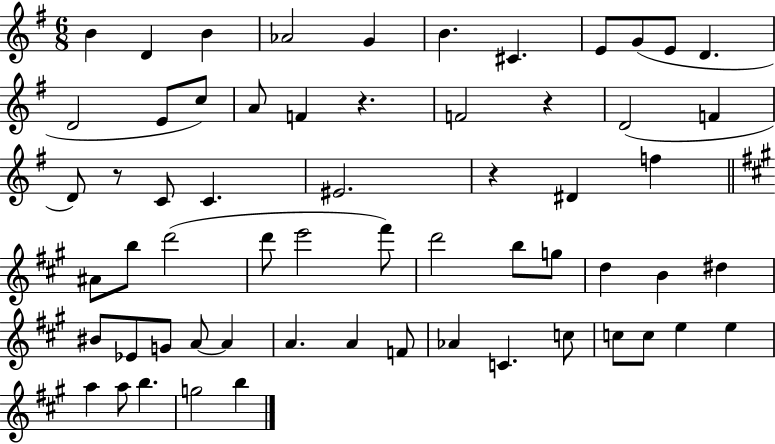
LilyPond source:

{
  \clef treble
  \numericTimeSignature
  \time 6/8
  \key g \major
  b'4 d'4 b'4 | aes'2 g'4 | b'4. cis'4. | e'8 g'8( e'8 d'4. | \break d'2 e'8 c''8) | a'8 f'4 r4. | f'2 r4 | d'2( f'4 | \break d'8) r8 c'8 c'4. | eis'2. | r4 dis'4 f''4 | \bar "||" \break \key a \major ais'8 b''8 d'''2( | d'''8 e'''2 fis'''8) | d'''2 b''8 g''8 | d''4 b'4 dis''4 | \break bis'8 ees'8 g'8 a'8~ a'4 | a'4. a'4 f'8 | aes'4 c'4. c''8 | c''8 c''8 e''4 e''4 | \break a''4 a''8 b''4. | g''2 b''4 | \bar "|."
}